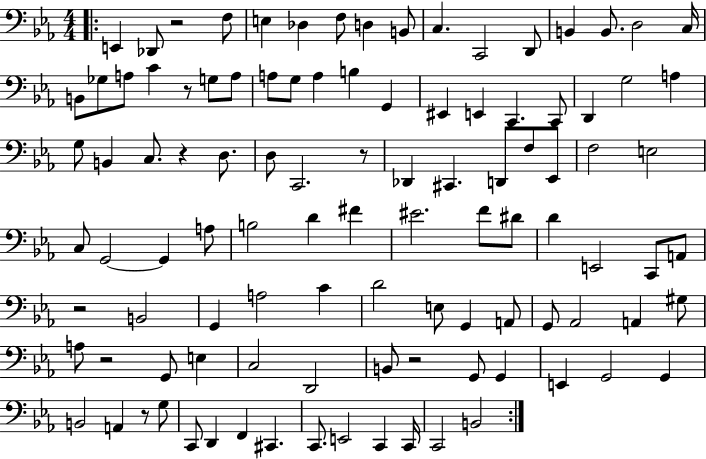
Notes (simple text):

E2/q Db2/e R/h F3/e E3/q Db3/q F3/e D3/q B2/e C3/q. C2/h D2/e B2/q B2/e. D3/h C3/s B2/e Gb3/e A3/e C4/q R/e G3/e A3/e A3/e G3/e A3/q B3/q G2/q E#2/q E2/q C2/q. C2/e D2/q G3/h A3/q G3/e B2/q C3/e. R/q D3/e. D3/e C2/h. R/e Db2/q C#2/q. D2/e F3/e Eb2/e F3/h E3/h C3/e G2/h G2/q A3/e B3/h D4/q F#4/q E#4/h. F4/e D#4/e D4/q E2/h C2/e A2/e R/h B2/h G2/q A3/h C4/q D4/h E3/e G2/q A2/e G2/e Ab2/h A2/q G#3/e A3/e R/h G2/e E3/q C3/h D2/h B2/e R/h G2/e G2/q E2/q G2/h G2/q B2/h A2/q R/e G3/e C2/e D2/q F2/q C#2/q. C2/e. E2/h C2/q C2/s C2/h B2/h